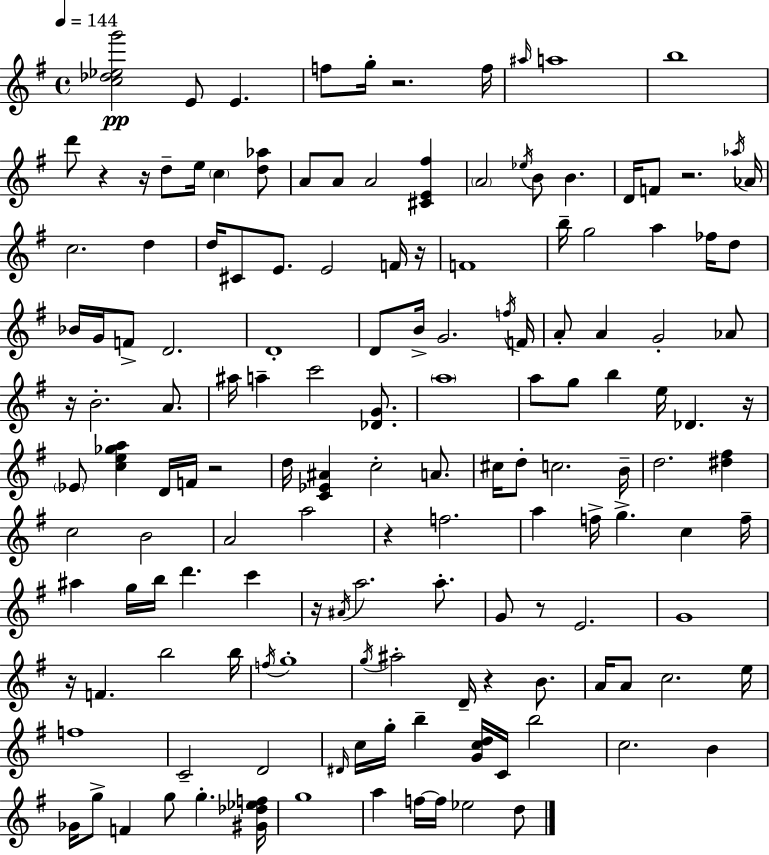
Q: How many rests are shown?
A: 13